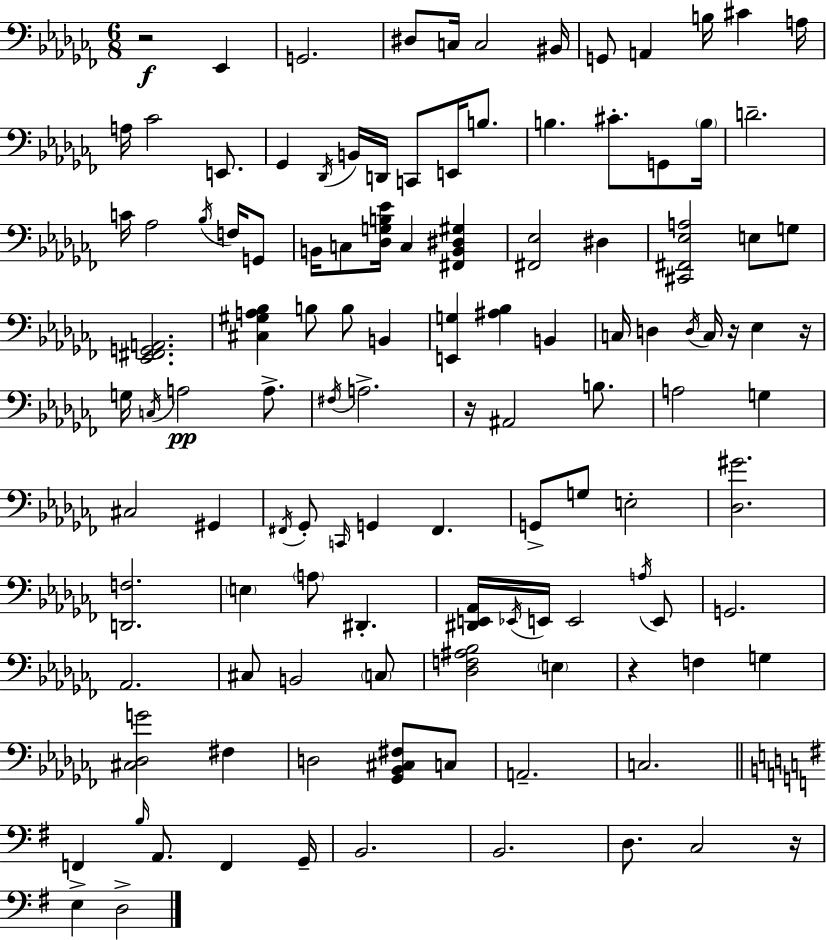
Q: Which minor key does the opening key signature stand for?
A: Ab minor